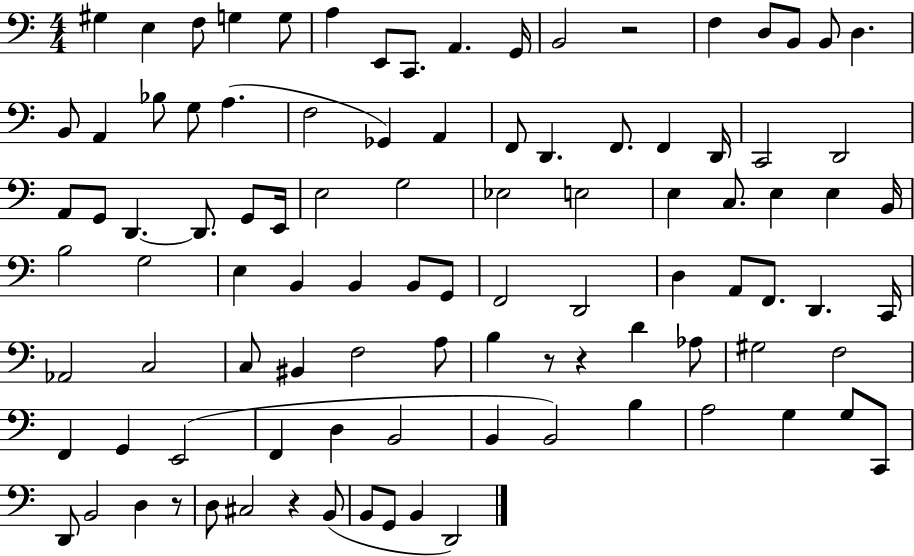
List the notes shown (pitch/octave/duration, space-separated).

G#3/q E3/q F3/e G3/q G3/e A3/q E2/e C2/e. A2/q. G2/s B2/h R/h F3/q D3/e B2/e B2/e D3/q. B2/e A2/q Bb3/e G3/e A3/q. F3/h Gb2/q A2/q F2/e D2/q. F2/e. F2/q D2/s C2/h D2/h A2/e G2/e D2/q. D2/e. G2/e E2/s E3/h G3/h Eb3/h E3/h E3/q C3/e. E3/q E3/q B2/s B3/h G3/h E3/q B2/q B2/q B2/e G2/e F2/h D2/h D3/q A2/e F2/e. D2/q. C2/s Ab2/h C3/h C3/e B#2/q F3/h A3/e B3/q R/e R/q D4/q Ab3/e G#3/h F3/h F2/q G2/q E2/h F2/q D3/q B2/h B2/q B2/h B3/q A3/h G3/q G3/e C2/e D2/e B2/h D3/q R/e D3/e C#3/h R/q B2/e B2/e G2/e B2/q D2/h